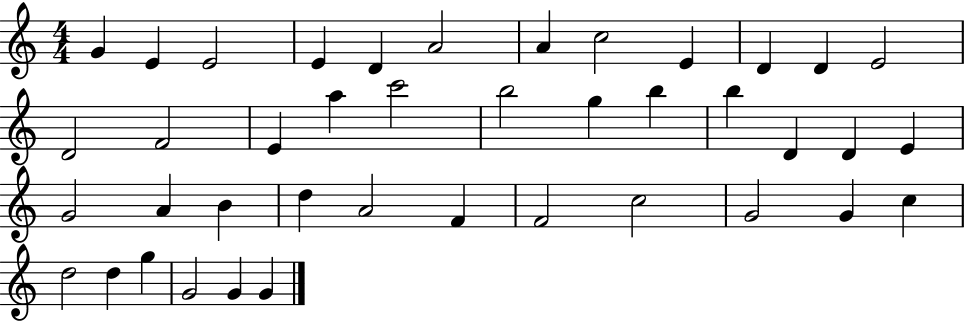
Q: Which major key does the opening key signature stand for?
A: C major